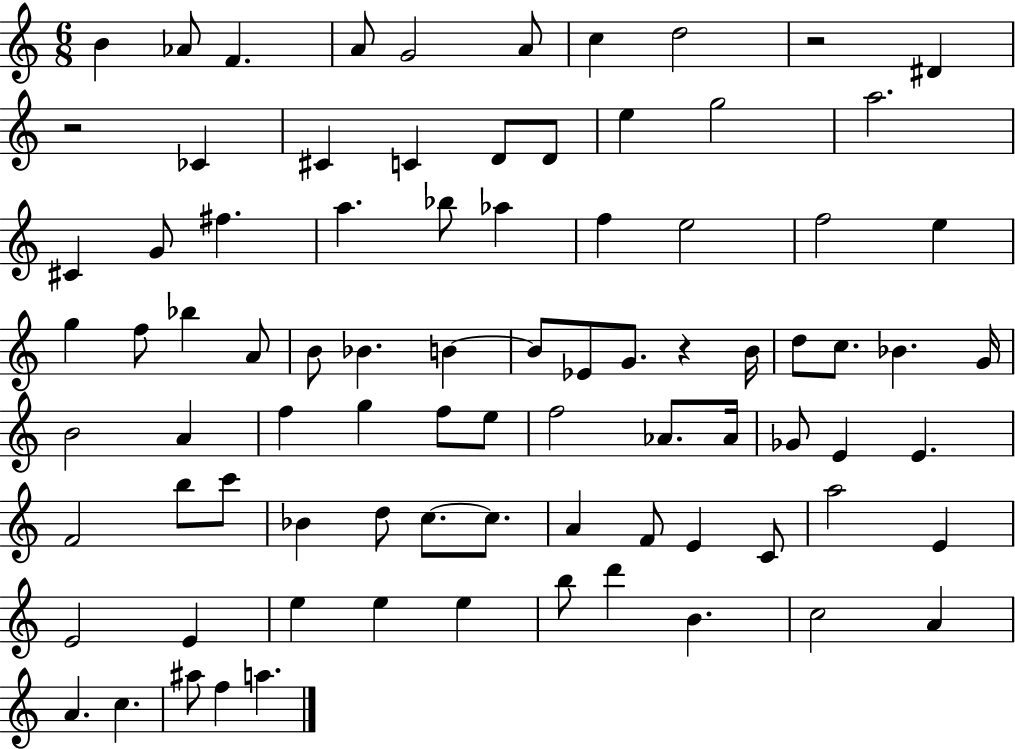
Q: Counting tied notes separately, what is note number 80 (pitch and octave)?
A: A#5